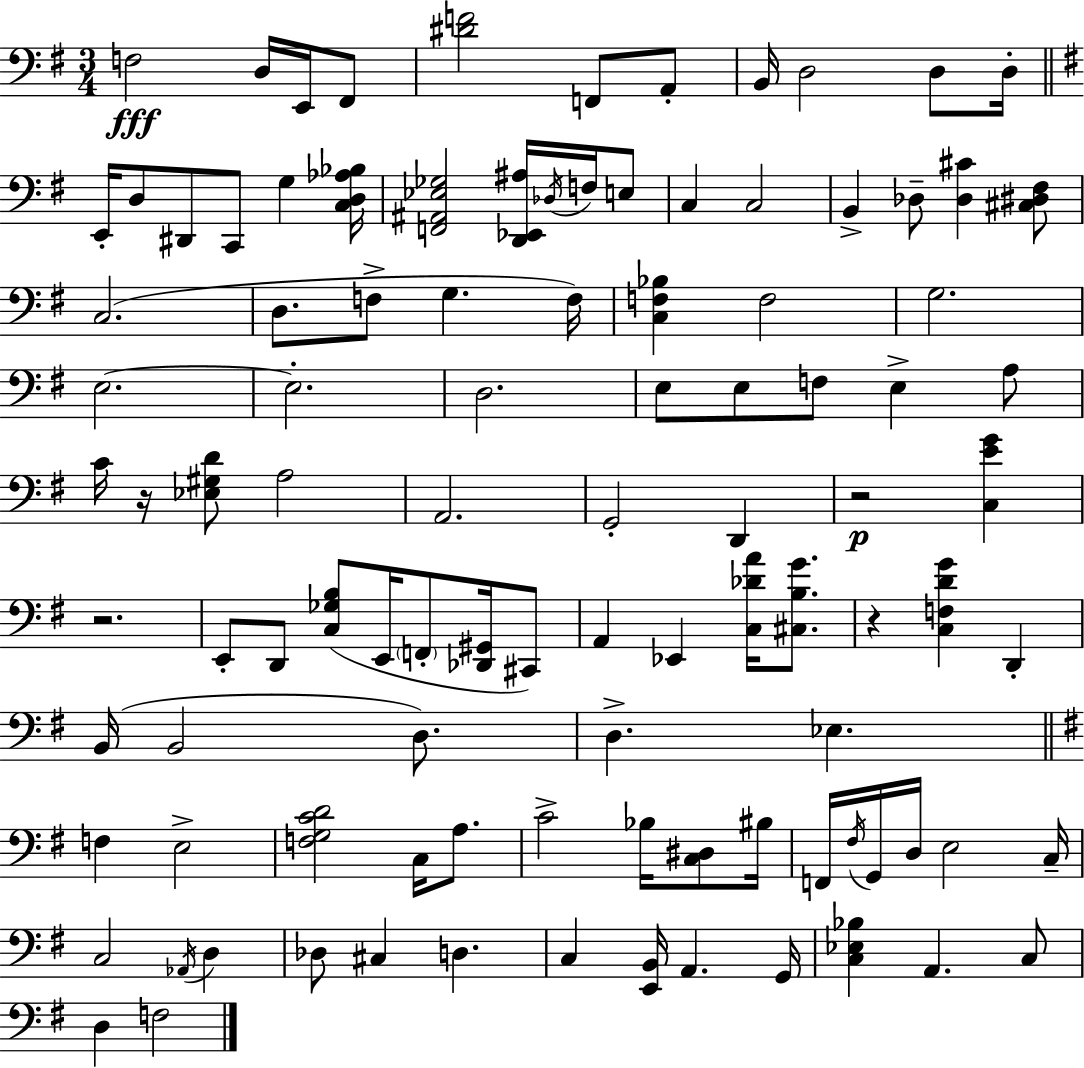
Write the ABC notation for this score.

X:1
T:
M:3/4
L:1/8
K:Em clef=bass
!fff!=F,4 D,/2 E,,/2 ^F,, | [^D=F]4 =F,, .A,, | B,,/2 D,4 D, .D,/2 ||
K:G clef=bass
.E,,/2 D, ^D,, C,, G,2 [C,=D,_A,_B,]/2 | [=F,,^A,,_E,_G,]4 [D,,_E,,^A,]/2 {/_D,/2} =F,/2 =E, | C,2 C,4 | !accent!B,,2 !tenuto!_D, [_D,^C]2 [^C,^D,F,] |
(C,6 | D,3/2 !accent!=F, G,3 =F,/2) | [C,=F,_B,]2 =F,4 | G,6 |
E,6- | .E,6 | D,6 | E, E, =F, !accent!E,2 A, |
C/2 z/2 [_E,^G,D] A,4 | A,,6 | .G,,4 D,,2 | !p!z4 [C,EG]2 |
z6 | .E,, D,, ([C,_G,B,] E,,/2 .=F,, [_D,,^G,,]/2 ^C,,) | A,,2 _E,,2 [C,_DA]/2 [^C,B,G]3/2 | z2 [C,=F,DG]2 .D,,2 |
(B,,/2 B,,4 D,3/2) | !accent!D,3 _E,3 ||
K:Em clef=bass
=F,2 !accent!E,4 | [=F,G,CD]4 C,/2 A,3/2 | !accent!C4 _B,/2 [C,^D,] ^B,/2 | =F,,/2 {/^F,/2} G,,/2 D,/2 E,4 !tenuto!C,/2 |
C,4 {/_A,,/2} D,2 | _D, ^C,2 =D,3 | C,2 [E,,B,,]/2 A,,3 G,,/2 | [C,_E,_B,]2 A,,3 C, |
D,2 =F,4 |]